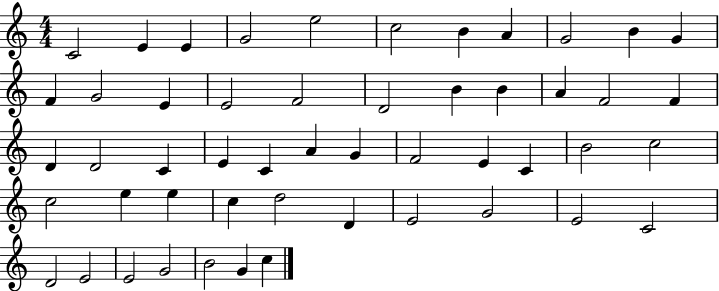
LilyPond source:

{
  \clef treble
  \numericTimeSignature
  \time 4/4
  \key c \major
  c'2 e'4 e'4 | g'2 e''2 | c''2 b'4 a'4 | g'2 b'4 g'4 | \break f'4 g'2 e'4 | e'2 f'2 | d'2 b'4 b'4 | a'4 f'2 f'4 | \break d'4 d'2 c'4 | e'4 c'4 a'4 g'4 | f'2 e'4 c'4 | b'2 c''2 | \break c''2 e''4 e''4 | c''4 d''2 d'4 | e'2 g'2 | e'2 c'2 | \break d'2 e'2 | e'2 g'2 | b'2 g'4 c''4 | \bar "|."
}